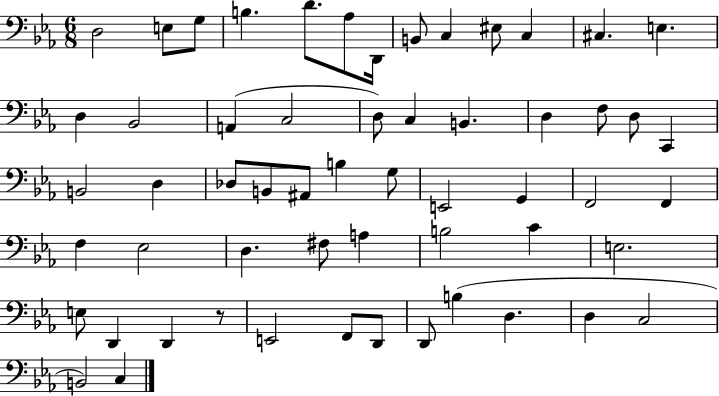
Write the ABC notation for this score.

X:1
T:
M:6/8
L:1/8
K:Eb clef=bass
D,4 =E, G, | =B,3 D3/2 A, D,,/2 | =B,, C,2 ^E, C,2 | ^C,3 =E,3 |
D,2 B,,4 | (=A,,2 C,4 | D,) C,2 =B,,3 | D,2 F, D, C,,2 |
=B,,4 D,2 | _D, =B,, ^A,, =B,2 G, | =E,,4 G,,2 | F,,4 F,,2 |
F,2 E,4 | D,3 ^F, =A,2 | =B,4 C2 | =E,6 |
=E, D,,2 D,,2 z | =E,,4 F,, D,, | D,, (=B,2 D,3 | D,2 C,4 |
=B,,4) C,2 |]